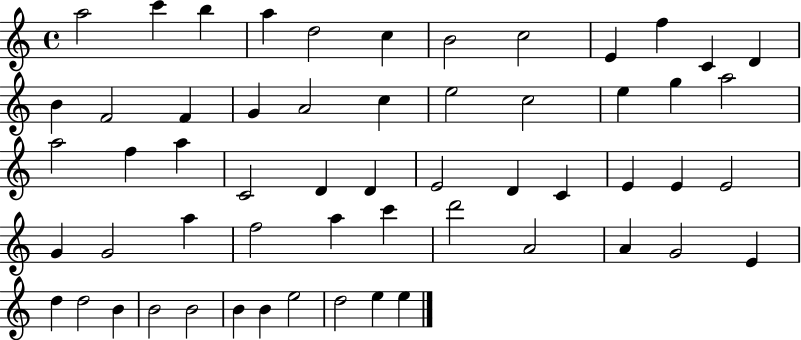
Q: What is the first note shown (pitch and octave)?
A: A5